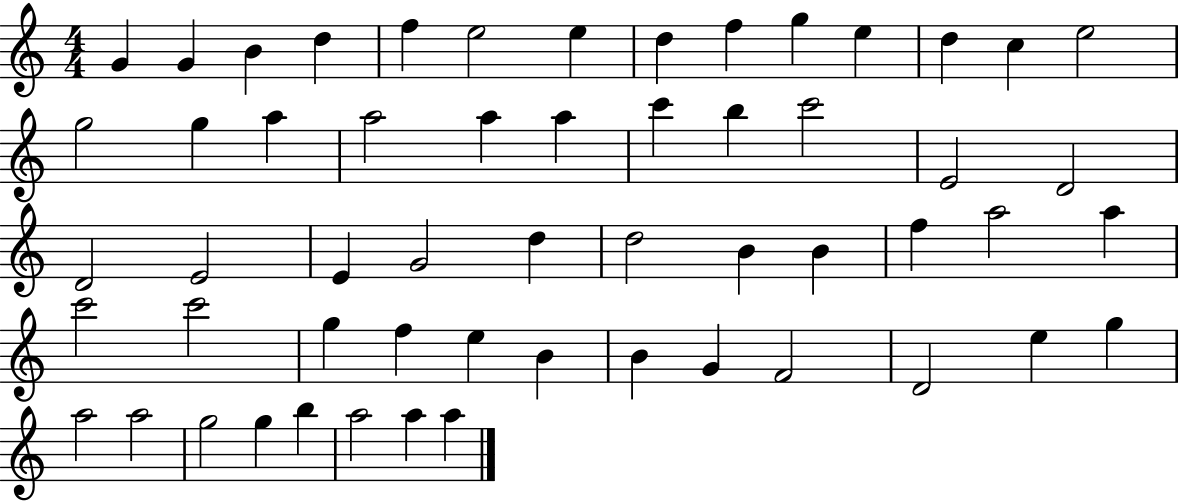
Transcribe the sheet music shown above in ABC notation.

X:1
T:
M:4/4
L:1/8
K:C
G2 G2 B2 d2 | f2 e4 e2 | d2 f2 g2 e2 | d2 c2 e4 |
g4 g2 a2 | a4 a2 a2 | c'2 b2 c'4 | E4 D4 |
D4 E4 | E2 G4 d2 | d4 B2 B2 | f2 a4 a2 |
c'4 c'4 | g2 f2 e2 B2 | B2 G2 F4 | D4 e2 g2 |
a4 a4 | g4 g2 b2 | a4 a2 a2 |]